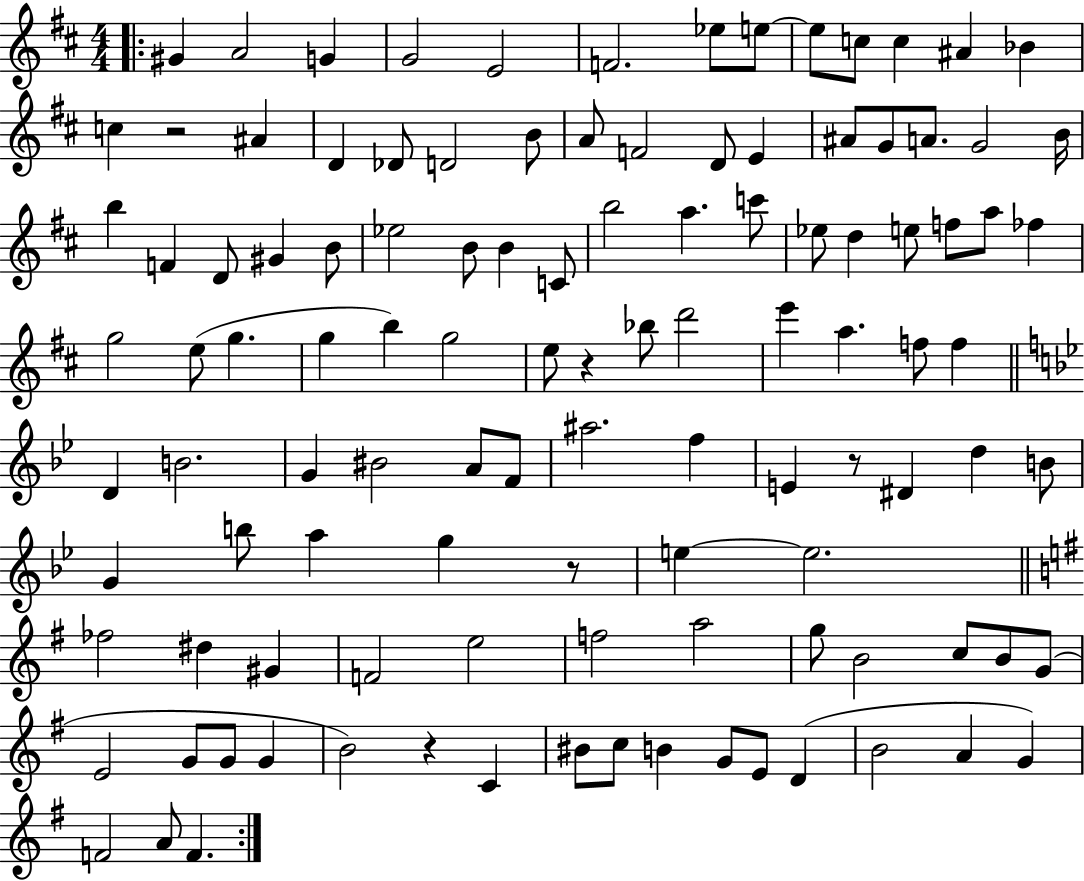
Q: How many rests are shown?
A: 5